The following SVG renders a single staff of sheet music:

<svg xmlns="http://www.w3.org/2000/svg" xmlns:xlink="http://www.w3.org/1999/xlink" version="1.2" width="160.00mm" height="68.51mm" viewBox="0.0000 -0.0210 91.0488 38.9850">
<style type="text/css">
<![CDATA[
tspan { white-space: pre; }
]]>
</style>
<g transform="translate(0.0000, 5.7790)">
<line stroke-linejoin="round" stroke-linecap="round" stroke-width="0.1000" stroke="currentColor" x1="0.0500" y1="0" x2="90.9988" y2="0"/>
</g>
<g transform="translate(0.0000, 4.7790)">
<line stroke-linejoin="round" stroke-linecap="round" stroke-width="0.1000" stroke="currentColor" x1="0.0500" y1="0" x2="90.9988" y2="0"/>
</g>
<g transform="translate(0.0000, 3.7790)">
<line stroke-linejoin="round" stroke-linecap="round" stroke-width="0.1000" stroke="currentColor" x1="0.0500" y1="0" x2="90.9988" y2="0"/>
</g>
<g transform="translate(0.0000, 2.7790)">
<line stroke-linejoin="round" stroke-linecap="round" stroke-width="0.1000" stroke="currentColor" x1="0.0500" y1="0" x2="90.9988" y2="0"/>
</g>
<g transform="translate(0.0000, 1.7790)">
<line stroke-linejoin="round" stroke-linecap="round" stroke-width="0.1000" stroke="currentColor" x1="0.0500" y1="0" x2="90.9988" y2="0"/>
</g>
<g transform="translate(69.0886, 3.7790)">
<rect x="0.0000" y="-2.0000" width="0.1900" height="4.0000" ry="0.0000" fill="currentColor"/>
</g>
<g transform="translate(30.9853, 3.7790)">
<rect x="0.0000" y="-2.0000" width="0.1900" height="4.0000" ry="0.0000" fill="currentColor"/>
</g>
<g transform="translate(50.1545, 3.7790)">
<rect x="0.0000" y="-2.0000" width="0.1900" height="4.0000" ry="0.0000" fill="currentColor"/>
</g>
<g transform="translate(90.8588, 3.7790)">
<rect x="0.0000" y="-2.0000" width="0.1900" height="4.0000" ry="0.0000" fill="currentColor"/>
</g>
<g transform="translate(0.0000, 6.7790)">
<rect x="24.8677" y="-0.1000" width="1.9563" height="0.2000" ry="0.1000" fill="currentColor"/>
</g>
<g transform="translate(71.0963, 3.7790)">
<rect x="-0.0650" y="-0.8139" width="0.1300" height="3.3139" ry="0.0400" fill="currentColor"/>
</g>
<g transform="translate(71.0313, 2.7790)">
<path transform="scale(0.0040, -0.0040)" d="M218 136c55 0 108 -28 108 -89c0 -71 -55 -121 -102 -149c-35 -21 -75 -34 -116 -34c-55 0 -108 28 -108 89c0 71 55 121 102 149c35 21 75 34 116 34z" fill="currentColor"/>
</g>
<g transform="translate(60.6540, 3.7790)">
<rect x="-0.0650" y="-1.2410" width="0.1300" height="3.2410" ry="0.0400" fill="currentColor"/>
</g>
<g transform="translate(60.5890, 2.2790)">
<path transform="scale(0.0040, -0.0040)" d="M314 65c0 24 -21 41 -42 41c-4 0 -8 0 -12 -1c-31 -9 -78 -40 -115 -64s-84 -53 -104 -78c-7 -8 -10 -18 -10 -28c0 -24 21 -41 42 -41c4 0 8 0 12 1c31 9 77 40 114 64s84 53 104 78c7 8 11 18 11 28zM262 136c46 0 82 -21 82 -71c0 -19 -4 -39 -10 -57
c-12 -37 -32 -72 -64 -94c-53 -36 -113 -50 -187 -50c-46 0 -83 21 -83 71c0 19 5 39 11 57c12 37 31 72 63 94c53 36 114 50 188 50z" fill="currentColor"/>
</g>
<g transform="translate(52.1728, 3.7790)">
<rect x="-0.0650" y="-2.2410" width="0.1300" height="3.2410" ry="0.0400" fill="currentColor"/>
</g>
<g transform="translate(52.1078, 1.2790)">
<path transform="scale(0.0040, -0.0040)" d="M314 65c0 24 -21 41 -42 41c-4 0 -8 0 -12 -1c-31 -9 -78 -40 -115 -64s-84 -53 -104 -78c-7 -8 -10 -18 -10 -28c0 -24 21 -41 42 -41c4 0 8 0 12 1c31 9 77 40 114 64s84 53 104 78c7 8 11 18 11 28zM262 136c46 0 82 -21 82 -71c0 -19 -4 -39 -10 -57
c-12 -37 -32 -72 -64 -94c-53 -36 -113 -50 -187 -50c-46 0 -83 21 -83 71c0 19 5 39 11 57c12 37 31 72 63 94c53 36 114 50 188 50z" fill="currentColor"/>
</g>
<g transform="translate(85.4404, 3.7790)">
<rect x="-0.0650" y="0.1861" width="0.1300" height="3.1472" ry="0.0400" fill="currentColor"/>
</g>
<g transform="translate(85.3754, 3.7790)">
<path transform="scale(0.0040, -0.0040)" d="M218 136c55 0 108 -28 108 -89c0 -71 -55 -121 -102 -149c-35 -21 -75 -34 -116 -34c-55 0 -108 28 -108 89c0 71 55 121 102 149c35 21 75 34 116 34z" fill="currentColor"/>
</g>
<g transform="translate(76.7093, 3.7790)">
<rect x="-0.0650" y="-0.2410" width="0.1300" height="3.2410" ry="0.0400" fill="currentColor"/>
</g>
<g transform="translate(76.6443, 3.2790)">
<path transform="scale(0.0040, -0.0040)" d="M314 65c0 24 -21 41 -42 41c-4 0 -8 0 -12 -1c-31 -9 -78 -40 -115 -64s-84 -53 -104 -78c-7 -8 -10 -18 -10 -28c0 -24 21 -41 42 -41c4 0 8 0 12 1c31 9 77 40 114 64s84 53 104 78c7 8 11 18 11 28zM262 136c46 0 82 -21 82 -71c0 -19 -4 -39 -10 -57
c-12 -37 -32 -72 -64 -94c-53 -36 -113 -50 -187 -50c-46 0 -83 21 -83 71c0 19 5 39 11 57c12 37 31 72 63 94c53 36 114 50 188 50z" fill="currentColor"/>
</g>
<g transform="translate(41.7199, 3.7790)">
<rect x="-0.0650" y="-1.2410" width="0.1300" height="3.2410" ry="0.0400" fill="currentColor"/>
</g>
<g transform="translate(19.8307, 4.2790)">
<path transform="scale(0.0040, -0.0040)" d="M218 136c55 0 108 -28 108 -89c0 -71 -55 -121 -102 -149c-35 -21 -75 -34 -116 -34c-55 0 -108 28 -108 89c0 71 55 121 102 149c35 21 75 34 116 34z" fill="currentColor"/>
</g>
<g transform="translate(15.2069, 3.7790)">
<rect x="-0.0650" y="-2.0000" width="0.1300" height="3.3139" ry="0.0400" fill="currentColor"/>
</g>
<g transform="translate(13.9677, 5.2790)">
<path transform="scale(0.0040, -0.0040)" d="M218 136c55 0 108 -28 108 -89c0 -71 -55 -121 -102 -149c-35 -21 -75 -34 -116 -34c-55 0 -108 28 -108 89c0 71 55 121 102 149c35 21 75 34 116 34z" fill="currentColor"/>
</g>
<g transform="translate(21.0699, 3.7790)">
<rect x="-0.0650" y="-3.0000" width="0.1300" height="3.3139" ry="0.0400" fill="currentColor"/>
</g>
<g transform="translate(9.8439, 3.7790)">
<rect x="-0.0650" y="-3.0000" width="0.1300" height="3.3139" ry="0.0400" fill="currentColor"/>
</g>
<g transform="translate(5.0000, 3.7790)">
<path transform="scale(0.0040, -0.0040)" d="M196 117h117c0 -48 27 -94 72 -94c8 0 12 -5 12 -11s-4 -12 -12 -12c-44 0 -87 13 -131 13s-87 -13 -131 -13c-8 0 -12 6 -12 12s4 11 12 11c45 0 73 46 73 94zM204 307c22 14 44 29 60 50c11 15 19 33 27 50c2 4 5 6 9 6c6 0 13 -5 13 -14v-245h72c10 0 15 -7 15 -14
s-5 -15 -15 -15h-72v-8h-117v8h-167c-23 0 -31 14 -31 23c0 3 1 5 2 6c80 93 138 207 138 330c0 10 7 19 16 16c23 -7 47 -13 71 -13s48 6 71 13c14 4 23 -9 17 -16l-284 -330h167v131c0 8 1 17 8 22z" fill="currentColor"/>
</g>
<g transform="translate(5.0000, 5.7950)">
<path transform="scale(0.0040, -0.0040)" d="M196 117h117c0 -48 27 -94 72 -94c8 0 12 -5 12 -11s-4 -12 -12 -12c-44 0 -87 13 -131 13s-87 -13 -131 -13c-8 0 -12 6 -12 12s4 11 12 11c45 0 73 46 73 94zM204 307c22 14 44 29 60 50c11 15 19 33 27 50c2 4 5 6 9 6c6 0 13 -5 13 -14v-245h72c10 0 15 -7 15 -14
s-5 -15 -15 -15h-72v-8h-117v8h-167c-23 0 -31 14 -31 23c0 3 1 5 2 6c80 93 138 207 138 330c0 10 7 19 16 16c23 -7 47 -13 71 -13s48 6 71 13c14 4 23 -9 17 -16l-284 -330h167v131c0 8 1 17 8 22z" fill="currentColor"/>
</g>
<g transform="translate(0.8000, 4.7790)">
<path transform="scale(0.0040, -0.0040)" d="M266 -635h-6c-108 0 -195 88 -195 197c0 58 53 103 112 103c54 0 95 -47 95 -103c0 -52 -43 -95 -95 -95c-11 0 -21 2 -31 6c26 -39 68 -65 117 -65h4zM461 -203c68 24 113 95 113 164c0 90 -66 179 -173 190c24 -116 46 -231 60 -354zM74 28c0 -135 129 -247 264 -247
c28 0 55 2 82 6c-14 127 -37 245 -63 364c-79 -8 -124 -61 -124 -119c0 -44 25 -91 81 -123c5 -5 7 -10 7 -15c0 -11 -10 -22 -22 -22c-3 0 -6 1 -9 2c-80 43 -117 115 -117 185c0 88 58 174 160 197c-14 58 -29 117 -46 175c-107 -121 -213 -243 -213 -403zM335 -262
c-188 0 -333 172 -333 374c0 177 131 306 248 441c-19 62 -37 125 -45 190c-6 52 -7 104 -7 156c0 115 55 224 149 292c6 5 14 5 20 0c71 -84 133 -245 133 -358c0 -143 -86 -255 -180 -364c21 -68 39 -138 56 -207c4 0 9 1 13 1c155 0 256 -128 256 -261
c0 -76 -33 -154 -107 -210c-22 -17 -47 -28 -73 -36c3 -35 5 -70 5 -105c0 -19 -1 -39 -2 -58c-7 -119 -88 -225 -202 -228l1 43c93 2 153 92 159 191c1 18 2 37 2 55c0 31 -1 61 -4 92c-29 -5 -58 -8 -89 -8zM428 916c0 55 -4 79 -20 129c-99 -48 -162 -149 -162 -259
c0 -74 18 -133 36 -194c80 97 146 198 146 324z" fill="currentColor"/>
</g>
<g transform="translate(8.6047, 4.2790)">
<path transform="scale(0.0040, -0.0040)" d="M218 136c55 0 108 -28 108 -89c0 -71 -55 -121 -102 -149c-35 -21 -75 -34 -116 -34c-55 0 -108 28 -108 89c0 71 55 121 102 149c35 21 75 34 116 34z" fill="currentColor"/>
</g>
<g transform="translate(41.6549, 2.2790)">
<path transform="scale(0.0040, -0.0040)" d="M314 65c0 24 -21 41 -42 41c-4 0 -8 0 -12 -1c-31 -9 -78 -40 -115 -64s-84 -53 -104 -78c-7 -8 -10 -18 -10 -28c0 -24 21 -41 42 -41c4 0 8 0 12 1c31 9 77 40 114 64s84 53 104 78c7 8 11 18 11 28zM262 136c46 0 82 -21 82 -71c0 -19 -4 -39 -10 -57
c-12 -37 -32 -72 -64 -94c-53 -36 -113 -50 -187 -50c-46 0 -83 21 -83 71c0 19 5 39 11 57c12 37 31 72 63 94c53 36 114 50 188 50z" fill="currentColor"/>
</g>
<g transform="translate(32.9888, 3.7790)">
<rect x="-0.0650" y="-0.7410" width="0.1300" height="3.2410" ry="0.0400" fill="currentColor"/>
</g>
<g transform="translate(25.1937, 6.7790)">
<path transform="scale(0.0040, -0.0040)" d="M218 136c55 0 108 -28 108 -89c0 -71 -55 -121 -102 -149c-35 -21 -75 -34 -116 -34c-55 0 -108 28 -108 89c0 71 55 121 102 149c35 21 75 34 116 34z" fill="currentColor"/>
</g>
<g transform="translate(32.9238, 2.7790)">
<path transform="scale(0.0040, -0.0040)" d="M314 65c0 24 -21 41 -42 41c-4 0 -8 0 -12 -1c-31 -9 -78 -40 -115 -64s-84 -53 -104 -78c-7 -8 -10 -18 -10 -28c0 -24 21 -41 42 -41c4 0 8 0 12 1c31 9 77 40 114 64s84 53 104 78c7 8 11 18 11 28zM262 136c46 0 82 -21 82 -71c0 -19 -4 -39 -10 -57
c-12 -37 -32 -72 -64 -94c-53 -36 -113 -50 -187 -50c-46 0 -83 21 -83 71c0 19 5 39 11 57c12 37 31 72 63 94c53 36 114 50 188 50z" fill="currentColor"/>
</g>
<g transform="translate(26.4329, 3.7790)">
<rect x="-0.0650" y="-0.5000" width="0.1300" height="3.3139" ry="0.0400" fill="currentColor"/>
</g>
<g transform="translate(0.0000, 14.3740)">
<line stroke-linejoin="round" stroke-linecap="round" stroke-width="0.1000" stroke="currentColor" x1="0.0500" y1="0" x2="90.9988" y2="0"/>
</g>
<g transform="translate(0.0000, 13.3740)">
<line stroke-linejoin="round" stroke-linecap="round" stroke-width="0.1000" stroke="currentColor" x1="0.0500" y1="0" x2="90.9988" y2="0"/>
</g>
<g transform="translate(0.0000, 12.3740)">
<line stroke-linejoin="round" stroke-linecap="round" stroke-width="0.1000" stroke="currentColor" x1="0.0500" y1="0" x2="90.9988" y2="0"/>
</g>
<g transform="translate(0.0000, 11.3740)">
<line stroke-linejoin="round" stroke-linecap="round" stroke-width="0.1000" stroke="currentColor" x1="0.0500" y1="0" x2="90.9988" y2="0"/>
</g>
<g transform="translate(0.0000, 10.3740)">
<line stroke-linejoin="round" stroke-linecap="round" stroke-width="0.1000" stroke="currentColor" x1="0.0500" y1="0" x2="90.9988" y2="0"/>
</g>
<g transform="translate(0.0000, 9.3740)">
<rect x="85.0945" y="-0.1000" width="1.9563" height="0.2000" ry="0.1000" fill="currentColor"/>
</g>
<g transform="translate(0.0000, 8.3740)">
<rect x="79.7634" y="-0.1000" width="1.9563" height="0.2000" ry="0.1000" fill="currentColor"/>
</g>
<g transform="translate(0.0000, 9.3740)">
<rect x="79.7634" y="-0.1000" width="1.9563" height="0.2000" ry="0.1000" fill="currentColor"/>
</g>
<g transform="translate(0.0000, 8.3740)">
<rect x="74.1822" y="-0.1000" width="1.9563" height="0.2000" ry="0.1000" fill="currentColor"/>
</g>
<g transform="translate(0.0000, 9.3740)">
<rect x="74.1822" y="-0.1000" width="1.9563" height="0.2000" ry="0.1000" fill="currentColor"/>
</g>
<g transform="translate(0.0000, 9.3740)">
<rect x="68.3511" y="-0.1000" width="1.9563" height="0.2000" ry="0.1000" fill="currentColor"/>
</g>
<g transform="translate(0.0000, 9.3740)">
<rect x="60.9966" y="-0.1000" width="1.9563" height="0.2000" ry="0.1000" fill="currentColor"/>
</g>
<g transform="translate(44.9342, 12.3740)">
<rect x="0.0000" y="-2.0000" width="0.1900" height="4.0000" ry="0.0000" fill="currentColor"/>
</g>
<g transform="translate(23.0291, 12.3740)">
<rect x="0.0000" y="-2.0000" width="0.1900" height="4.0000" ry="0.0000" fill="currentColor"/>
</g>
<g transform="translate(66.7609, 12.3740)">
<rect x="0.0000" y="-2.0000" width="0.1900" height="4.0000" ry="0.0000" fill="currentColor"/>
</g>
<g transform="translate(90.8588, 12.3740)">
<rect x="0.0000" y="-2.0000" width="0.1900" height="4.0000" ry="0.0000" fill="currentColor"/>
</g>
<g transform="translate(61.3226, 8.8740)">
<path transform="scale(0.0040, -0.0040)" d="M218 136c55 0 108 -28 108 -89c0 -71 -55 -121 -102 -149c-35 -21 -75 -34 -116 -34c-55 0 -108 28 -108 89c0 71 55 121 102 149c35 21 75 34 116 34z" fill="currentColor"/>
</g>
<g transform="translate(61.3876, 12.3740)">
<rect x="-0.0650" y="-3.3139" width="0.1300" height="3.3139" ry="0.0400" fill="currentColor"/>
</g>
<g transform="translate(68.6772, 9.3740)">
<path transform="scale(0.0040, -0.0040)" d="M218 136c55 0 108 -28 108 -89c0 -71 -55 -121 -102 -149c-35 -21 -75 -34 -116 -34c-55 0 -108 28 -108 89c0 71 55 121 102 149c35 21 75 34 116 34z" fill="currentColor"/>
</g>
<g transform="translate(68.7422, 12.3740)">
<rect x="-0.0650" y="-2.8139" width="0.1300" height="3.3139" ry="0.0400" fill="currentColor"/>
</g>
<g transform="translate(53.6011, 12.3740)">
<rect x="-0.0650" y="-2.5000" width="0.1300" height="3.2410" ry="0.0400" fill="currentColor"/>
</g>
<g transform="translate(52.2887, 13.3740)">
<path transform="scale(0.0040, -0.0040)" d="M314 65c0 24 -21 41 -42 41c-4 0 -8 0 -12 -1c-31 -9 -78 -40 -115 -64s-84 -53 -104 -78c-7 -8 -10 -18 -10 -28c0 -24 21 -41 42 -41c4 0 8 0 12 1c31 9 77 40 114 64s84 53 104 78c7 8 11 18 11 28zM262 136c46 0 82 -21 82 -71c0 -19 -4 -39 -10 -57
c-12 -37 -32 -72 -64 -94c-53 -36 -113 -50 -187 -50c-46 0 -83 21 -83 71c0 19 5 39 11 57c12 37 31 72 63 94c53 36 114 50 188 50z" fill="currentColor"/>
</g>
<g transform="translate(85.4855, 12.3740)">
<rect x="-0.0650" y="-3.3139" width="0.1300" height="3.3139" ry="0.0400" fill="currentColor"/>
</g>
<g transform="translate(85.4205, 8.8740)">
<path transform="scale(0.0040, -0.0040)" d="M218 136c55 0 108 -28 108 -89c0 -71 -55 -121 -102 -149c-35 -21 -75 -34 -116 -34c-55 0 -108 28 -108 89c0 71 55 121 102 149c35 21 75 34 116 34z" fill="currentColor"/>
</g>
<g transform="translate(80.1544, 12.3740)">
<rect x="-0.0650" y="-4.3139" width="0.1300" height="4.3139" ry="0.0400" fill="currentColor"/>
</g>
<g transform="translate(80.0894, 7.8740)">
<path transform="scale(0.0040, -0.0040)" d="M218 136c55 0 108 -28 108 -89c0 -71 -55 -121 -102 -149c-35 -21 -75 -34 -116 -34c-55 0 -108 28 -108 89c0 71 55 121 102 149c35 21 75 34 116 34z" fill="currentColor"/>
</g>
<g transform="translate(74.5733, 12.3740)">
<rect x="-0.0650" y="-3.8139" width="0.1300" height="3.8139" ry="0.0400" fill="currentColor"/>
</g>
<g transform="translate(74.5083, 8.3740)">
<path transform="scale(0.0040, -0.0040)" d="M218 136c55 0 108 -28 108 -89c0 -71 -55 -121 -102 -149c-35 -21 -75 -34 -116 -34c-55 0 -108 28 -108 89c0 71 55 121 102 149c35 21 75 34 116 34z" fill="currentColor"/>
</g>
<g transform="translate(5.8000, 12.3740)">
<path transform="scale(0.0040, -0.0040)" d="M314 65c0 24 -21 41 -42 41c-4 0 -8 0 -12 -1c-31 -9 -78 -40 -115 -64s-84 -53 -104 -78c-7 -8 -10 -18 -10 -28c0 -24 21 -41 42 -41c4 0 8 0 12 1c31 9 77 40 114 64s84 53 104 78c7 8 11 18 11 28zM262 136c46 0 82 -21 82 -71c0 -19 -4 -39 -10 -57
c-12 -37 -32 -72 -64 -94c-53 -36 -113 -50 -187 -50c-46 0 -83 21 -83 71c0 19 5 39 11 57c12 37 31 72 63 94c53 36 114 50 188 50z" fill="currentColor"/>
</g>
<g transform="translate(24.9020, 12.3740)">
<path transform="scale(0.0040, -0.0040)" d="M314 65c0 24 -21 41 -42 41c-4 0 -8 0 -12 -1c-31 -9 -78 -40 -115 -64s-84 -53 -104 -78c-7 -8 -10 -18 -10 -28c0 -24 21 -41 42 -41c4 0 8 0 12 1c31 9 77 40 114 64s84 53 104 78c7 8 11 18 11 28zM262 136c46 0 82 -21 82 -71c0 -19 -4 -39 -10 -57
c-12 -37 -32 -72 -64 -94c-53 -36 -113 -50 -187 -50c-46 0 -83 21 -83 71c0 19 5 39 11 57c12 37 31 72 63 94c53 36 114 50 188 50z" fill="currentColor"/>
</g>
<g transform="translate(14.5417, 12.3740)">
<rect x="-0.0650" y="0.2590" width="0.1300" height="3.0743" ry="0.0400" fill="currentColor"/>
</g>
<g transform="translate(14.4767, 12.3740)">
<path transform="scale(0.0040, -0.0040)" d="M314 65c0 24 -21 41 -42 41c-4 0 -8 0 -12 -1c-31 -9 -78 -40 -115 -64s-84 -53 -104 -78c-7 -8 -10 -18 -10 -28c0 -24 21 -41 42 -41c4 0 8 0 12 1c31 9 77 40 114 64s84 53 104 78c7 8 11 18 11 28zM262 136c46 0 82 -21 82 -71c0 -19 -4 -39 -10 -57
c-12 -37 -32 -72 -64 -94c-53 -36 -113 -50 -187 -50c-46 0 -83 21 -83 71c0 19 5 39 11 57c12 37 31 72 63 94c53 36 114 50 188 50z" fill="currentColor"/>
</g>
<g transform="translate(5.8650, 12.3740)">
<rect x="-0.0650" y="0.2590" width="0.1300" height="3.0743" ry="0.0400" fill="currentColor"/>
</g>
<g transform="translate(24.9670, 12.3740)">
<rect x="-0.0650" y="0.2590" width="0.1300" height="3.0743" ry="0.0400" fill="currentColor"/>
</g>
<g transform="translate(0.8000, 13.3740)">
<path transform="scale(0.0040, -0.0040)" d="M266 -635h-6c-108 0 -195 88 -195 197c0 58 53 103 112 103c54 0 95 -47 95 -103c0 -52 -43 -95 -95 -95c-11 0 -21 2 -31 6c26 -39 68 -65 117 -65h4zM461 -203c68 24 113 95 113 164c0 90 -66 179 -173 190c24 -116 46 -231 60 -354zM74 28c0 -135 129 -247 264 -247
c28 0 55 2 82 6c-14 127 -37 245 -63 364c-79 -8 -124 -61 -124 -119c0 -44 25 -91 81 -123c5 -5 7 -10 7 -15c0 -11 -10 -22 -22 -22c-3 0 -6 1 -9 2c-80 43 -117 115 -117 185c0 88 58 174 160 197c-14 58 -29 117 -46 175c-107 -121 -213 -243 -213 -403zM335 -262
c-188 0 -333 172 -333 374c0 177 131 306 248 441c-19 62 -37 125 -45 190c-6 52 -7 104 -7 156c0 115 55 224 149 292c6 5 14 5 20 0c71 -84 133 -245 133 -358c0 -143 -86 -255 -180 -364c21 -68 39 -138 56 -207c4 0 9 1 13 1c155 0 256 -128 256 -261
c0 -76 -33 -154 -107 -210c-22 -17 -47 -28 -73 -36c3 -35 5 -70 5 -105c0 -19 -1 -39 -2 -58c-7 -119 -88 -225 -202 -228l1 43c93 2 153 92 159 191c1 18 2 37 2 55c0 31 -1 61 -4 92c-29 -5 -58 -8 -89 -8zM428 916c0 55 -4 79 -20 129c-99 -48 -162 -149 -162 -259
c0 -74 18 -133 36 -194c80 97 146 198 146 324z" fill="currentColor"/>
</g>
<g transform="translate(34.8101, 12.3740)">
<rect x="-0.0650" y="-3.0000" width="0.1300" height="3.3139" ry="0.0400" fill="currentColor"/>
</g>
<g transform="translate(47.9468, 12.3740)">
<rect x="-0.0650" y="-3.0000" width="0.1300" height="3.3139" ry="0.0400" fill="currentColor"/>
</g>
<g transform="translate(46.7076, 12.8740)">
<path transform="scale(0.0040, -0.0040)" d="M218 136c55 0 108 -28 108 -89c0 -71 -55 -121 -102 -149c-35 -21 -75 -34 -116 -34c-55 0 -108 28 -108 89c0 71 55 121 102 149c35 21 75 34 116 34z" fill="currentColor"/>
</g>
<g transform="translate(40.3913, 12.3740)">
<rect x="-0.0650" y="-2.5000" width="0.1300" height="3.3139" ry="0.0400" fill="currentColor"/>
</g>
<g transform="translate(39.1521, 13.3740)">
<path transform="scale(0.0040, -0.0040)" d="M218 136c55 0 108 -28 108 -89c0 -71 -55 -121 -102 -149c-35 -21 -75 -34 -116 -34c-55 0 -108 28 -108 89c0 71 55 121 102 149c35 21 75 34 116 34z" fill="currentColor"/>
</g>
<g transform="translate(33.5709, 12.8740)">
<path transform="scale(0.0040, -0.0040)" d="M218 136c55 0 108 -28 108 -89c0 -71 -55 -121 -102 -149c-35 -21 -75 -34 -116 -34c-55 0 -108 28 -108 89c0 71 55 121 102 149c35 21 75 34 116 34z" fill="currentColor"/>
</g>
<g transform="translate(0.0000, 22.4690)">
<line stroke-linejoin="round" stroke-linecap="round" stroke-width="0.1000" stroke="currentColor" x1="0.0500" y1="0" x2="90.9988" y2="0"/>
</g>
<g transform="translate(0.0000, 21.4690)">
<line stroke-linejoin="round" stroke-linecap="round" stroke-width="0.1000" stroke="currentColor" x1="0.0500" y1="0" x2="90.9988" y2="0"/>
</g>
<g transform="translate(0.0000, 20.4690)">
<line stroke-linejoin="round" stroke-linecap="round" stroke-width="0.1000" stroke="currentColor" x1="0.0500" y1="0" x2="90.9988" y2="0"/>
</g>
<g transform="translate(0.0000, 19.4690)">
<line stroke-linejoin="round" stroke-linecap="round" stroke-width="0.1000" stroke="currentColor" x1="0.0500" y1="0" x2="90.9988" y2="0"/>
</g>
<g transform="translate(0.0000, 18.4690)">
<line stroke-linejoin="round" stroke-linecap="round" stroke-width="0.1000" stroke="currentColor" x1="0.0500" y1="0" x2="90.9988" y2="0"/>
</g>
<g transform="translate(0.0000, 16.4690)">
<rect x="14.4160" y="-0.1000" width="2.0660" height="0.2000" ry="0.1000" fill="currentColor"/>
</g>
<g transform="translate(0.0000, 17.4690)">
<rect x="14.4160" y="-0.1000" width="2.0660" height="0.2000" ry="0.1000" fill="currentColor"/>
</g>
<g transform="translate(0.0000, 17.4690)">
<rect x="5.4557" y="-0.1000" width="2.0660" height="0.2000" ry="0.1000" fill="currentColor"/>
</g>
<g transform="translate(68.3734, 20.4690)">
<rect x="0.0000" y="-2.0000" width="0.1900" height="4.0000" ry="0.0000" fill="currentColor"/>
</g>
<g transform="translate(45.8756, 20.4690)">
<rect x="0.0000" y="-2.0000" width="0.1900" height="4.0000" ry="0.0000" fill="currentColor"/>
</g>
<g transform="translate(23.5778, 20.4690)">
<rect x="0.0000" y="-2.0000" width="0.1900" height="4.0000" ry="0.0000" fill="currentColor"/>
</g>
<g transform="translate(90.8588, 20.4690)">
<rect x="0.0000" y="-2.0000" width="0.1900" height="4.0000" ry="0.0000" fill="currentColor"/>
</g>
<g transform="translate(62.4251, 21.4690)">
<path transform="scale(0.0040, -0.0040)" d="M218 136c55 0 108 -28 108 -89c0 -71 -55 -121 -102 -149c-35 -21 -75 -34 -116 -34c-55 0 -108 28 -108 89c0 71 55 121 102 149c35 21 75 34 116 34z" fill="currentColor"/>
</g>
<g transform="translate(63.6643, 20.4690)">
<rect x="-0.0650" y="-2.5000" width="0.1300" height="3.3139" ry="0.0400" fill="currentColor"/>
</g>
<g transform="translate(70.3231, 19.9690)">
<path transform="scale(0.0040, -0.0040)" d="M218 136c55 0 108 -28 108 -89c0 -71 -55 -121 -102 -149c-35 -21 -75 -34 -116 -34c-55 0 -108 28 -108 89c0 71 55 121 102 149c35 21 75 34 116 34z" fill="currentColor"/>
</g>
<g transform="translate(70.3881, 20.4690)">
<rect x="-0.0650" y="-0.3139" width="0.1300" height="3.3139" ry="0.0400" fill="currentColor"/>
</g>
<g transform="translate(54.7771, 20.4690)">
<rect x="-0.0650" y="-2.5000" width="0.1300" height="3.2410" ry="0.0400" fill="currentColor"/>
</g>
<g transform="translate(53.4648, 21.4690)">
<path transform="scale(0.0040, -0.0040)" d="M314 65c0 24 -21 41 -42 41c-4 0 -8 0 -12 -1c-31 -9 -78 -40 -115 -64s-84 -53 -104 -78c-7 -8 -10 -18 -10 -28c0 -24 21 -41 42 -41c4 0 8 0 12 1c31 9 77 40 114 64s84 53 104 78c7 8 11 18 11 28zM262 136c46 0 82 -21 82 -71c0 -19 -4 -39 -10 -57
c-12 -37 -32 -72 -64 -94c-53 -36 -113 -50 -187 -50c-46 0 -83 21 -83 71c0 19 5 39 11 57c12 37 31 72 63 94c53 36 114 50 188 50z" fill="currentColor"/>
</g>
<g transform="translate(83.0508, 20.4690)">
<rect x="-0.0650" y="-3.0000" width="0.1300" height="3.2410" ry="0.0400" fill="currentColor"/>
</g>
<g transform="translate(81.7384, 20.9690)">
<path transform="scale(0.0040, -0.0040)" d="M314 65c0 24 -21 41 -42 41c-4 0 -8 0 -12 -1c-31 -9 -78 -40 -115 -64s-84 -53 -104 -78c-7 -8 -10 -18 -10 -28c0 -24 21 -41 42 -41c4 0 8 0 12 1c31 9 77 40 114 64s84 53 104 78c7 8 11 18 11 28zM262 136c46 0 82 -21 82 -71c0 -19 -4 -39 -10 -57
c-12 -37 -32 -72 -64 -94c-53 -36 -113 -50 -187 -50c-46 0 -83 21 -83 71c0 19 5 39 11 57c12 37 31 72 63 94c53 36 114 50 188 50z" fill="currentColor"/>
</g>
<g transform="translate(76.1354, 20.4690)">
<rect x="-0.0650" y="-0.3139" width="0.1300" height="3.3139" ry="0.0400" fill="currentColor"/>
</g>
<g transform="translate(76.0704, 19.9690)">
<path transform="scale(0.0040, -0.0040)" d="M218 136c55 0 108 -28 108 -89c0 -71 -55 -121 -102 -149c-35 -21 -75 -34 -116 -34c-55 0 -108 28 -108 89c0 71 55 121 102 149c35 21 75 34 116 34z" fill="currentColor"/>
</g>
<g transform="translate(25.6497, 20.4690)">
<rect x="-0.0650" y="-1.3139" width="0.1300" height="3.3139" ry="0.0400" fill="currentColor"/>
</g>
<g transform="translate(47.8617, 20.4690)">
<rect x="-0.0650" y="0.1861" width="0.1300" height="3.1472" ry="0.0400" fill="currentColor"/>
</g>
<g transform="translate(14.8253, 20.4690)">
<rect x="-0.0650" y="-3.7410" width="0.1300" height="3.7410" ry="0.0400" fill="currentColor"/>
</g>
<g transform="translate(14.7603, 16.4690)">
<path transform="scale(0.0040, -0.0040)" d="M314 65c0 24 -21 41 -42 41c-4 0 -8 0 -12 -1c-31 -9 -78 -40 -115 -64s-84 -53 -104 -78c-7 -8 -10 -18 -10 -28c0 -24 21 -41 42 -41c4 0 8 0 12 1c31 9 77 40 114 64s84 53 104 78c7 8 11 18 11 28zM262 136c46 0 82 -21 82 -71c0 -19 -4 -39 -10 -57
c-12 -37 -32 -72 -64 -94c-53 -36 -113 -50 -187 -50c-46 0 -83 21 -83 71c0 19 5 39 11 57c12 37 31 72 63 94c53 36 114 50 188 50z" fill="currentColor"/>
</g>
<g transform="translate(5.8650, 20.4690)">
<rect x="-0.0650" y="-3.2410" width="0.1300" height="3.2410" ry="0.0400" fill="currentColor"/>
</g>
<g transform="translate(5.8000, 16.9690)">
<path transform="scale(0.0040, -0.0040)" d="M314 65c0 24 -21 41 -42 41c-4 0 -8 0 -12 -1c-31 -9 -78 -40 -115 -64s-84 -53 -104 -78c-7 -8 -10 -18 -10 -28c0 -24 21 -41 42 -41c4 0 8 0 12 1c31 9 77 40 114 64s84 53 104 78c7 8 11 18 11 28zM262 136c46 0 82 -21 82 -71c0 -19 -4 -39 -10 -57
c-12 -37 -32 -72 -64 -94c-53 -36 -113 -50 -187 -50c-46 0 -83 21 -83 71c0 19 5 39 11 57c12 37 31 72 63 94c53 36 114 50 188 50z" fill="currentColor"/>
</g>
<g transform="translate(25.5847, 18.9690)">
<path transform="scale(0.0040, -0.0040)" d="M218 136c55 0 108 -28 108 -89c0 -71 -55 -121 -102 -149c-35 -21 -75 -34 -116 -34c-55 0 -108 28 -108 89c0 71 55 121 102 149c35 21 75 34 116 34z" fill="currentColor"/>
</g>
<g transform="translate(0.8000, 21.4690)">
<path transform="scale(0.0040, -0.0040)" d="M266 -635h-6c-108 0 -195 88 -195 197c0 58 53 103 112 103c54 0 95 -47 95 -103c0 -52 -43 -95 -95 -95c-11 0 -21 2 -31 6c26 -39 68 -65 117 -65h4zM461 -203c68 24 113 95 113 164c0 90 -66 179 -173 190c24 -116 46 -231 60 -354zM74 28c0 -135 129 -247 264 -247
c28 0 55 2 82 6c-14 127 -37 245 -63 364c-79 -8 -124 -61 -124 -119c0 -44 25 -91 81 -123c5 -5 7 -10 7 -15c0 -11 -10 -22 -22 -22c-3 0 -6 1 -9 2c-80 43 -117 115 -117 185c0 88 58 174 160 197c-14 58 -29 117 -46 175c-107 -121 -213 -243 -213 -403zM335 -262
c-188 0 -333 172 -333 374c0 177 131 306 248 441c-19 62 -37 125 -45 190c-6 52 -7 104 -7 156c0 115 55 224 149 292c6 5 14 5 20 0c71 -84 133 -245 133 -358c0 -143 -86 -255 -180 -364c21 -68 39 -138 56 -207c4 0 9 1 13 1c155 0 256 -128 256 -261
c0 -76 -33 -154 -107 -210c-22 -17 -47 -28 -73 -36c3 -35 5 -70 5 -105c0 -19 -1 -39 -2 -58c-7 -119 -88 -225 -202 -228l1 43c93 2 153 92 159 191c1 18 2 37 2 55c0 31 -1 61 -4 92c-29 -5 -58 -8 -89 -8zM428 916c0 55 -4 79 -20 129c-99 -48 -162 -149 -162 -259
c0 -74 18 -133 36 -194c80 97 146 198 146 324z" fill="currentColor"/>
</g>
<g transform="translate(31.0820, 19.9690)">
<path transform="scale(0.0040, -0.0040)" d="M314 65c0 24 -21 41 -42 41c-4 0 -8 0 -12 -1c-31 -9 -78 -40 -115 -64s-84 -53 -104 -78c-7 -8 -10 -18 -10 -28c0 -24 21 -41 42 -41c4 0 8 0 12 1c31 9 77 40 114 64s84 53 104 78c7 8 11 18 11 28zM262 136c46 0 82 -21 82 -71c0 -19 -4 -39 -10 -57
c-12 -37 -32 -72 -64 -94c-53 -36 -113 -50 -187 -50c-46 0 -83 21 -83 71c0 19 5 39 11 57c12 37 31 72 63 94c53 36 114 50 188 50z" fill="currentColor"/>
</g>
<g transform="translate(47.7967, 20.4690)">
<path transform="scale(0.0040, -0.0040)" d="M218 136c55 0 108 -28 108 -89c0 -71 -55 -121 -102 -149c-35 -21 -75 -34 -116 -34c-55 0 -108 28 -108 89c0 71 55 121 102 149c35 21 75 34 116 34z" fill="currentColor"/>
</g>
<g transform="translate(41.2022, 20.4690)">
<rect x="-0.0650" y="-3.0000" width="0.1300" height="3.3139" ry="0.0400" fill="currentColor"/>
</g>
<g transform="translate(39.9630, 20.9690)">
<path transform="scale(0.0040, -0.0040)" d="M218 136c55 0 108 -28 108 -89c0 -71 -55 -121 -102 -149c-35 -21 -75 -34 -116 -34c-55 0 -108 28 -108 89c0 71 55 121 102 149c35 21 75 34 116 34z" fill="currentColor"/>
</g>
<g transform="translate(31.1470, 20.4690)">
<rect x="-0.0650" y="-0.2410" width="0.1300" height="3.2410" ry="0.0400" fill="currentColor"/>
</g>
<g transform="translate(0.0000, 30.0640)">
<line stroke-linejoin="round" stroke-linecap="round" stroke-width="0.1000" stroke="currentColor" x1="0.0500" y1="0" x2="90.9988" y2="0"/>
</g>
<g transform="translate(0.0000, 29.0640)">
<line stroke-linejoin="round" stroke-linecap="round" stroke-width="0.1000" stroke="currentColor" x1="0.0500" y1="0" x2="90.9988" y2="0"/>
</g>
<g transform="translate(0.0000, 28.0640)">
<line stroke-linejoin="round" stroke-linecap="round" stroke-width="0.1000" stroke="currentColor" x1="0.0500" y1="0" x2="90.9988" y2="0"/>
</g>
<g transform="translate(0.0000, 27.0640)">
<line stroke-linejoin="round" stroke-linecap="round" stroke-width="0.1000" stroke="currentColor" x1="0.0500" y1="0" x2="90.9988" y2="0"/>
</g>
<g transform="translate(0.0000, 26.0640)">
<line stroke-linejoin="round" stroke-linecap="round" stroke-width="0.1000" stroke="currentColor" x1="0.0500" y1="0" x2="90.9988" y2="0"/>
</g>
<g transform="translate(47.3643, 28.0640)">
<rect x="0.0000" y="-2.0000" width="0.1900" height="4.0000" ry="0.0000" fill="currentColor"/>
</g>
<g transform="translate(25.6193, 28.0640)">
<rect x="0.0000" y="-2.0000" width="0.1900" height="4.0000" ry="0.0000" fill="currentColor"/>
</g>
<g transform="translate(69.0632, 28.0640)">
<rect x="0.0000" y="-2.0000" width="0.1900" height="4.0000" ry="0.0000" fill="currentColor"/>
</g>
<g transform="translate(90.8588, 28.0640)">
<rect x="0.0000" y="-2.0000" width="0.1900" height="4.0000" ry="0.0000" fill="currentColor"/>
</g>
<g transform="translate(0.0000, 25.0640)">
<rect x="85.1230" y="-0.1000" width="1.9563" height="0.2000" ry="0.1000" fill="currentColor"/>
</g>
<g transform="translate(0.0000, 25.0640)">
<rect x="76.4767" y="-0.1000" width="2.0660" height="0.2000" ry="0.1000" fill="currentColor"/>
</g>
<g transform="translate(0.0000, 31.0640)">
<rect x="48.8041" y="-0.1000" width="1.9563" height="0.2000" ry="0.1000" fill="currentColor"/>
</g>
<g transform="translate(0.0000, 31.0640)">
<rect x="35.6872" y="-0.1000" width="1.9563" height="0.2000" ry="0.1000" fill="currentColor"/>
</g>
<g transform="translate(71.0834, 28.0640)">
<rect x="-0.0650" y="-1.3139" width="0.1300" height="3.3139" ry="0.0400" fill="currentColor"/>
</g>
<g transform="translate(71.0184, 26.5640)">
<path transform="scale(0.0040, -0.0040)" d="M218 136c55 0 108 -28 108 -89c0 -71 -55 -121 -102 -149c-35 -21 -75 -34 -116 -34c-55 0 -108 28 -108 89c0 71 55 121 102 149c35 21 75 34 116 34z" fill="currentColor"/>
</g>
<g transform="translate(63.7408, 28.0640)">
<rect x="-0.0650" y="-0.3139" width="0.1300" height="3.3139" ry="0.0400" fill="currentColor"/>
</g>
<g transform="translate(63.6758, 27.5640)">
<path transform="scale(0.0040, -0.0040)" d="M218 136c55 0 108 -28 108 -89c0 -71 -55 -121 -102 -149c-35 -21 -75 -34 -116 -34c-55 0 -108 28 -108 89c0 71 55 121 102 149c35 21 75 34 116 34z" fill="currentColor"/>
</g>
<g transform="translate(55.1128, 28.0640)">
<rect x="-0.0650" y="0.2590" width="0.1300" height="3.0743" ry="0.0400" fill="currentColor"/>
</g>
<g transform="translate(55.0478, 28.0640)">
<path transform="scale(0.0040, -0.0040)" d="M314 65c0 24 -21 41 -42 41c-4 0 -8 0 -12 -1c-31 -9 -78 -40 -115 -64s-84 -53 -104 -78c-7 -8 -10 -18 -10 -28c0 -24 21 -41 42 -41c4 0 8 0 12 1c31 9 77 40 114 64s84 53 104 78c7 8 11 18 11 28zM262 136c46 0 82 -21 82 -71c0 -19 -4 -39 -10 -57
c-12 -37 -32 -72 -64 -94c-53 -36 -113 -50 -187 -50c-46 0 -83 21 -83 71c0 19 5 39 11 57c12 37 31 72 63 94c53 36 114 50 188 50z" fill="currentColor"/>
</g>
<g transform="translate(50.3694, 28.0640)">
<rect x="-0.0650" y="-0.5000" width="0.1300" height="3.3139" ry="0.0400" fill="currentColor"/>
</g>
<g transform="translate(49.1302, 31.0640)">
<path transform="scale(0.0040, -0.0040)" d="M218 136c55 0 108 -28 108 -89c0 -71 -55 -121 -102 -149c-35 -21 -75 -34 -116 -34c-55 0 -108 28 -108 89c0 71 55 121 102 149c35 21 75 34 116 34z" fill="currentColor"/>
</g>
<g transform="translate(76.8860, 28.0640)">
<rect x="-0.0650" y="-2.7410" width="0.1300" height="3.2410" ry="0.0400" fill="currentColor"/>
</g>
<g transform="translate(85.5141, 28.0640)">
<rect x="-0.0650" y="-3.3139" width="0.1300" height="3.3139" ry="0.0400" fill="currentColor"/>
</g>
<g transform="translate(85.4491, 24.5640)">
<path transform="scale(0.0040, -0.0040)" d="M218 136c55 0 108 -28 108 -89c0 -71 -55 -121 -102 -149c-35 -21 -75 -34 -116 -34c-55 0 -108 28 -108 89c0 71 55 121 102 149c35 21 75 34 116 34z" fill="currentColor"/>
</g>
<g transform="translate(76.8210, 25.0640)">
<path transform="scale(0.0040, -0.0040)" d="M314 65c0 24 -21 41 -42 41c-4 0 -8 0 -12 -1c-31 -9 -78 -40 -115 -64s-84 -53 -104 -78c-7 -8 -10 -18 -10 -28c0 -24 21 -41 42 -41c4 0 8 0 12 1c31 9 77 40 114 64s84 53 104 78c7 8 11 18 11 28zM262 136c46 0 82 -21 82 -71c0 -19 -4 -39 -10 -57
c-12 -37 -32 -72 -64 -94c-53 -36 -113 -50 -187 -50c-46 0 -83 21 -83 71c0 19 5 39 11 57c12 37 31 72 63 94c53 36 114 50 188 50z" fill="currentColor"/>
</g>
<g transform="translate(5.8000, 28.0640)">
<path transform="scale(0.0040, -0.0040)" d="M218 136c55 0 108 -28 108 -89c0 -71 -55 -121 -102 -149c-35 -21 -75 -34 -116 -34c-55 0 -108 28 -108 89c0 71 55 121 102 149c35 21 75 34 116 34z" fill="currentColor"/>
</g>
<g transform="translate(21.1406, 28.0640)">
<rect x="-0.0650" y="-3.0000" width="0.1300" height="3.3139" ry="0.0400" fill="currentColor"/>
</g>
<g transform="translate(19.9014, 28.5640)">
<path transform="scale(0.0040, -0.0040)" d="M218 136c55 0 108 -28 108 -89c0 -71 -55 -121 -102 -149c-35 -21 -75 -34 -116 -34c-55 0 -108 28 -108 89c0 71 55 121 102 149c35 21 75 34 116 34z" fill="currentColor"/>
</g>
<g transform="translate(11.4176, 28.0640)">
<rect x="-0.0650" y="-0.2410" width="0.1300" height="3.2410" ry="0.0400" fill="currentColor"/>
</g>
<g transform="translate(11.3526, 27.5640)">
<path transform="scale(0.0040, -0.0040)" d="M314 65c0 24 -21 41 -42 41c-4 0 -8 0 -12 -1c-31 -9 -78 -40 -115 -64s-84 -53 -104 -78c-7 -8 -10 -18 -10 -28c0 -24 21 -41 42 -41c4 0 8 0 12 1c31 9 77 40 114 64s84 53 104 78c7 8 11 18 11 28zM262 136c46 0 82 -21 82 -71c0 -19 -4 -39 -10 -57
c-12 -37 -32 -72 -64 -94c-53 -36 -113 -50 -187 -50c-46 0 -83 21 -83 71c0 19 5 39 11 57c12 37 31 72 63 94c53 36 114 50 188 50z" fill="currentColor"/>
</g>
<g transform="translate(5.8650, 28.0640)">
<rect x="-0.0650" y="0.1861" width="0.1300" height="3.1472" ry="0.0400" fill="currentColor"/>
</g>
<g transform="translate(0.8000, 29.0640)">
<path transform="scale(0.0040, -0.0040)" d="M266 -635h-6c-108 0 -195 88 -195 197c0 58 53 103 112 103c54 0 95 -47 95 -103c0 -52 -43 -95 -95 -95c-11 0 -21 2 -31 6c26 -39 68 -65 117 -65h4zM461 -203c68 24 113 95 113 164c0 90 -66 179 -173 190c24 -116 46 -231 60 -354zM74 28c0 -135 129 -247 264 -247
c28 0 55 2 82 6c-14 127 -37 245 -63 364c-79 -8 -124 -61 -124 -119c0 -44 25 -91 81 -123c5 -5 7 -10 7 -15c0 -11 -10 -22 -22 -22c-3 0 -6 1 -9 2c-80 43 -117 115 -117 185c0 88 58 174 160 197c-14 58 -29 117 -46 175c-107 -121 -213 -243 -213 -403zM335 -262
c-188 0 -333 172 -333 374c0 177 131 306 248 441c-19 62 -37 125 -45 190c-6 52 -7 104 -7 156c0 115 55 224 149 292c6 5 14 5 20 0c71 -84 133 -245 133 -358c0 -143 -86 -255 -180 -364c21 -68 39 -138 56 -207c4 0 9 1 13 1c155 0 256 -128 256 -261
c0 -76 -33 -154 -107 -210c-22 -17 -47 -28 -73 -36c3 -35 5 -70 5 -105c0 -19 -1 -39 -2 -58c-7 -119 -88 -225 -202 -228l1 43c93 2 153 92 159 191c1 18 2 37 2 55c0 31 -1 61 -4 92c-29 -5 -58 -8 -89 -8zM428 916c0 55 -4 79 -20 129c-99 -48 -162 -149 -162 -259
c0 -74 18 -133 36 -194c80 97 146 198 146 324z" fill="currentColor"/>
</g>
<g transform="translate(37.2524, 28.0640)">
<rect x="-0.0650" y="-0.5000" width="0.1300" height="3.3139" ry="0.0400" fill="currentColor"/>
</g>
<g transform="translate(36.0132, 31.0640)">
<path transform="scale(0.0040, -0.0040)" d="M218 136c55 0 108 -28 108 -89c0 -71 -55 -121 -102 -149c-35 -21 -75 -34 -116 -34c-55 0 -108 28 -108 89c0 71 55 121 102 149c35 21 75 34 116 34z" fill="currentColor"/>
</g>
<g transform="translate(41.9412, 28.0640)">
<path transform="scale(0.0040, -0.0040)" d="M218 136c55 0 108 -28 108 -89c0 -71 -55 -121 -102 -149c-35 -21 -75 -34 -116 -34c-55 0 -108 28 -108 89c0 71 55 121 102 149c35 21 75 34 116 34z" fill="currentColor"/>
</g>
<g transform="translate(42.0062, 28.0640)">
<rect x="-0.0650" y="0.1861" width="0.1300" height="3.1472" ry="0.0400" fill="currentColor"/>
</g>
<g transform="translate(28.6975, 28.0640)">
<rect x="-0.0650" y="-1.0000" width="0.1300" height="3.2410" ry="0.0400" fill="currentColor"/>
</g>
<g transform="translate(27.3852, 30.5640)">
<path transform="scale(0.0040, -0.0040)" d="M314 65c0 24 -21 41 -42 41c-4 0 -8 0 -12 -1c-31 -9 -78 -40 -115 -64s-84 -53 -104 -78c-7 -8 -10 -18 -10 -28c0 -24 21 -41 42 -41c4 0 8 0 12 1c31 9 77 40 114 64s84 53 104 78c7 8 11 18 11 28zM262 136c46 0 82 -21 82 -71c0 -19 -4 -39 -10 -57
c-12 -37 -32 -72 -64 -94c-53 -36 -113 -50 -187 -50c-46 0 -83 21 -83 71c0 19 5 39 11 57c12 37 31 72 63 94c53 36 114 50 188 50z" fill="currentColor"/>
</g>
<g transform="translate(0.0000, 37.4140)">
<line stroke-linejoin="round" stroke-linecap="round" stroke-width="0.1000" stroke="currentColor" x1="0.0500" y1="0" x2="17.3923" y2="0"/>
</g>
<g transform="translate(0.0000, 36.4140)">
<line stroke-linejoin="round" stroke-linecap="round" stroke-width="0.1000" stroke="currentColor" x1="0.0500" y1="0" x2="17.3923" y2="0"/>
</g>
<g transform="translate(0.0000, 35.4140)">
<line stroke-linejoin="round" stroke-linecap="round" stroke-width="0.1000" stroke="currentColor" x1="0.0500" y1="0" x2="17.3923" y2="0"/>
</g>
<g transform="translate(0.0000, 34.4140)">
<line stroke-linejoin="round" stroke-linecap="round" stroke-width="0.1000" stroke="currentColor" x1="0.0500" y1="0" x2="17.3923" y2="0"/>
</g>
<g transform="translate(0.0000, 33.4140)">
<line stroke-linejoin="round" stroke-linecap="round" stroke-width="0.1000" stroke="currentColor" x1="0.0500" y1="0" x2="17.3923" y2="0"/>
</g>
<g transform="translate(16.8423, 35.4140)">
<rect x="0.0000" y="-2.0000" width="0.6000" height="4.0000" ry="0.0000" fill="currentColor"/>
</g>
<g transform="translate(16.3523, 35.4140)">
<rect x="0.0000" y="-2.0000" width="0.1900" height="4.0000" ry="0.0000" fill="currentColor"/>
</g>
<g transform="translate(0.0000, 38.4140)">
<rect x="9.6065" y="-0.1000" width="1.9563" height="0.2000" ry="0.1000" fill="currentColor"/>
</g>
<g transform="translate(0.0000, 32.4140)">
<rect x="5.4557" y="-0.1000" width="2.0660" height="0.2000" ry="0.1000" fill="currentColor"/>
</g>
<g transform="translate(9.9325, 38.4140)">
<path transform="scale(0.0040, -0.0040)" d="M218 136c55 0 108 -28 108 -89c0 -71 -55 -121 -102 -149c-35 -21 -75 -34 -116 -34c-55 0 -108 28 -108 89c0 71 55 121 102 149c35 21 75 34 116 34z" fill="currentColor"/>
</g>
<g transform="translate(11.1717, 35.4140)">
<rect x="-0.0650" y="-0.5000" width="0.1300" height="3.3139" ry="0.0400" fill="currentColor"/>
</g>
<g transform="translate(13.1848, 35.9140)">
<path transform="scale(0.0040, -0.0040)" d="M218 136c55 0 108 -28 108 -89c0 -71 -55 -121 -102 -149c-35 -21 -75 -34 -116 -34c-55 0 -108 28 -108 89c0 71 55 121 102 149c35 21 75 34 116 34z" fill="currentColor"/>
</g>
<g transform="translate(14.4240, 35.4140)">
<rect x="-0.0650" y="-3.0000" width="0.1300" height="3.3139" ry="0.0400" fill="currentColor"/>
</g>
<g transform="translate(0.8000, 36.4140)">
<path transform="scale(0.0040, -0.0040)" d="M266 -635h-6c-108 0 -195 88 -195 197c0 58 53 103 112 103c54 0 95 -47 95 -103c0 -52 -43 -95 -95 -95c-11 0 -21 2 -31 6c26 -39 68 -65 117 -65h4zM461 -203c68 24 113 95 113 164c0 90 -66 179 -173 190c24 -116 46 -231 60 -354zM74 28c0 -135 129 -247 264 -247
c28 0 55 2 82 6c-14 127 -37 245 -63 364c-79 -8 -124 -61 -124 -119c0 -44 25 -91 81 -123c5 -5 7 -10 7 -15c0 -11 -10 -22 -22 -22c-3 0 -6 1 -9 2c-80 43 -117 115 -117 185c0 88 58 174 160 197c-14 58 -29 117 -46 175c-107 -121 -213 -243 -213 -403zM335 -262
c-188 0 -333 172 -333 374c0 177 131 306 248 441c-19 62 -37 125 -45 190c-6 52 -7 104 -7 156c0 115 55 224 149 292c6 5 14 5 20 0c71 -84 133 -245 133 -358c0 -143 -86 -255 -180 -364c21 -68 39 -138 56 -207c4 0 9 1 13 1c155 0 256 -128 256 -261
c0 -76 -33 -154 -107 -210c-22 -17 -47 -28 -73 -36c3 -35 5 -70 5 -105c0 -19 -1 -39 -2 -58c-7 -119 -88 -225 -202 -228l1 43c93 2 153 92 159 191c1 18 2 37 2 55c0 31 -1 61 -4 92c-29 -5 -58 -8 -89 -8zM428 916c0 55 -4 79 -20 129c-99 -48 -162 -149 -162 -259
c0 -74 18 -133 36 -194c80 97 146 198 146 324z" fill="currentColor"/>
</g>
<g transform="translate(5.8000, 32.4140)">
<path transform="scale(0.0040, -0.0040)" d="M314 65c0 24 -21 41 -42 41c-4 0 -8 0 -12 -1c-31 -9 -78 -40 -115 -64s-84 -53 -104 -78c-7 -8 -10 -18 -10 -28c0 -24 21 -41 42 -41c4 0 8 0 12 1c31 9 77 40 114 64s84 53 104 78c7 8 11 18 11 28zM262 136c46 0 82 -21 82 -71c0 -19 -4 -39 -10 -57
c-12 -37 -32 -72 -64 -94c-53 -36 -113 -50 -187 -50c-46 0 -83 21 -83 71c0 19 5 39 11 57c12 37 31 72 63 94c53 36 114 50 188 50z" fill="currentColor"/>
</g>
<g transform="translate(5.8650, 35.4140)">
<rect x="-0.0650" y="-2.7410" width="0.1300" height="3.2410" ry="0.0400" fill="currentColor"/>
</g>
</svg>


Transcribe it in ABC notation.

X:1
T:
M:4/4
L:1/8
K:C
A2 F2 A2 C2 | d4 e4 | g4 e4 | d2 c4 B2 |
B4 B4 | B4 A2 G2 | A2 G4 b2 | a2 c'2 d'2 b2 |
b4 c'4 | e2 c4 A2 | B2 G4 G2 | c2 c2 A4 |
B2 c4 A2 | D4 C2 B2 | C2 B4 c2 | e2 a4 b2 |
a4 C2 A2 |]